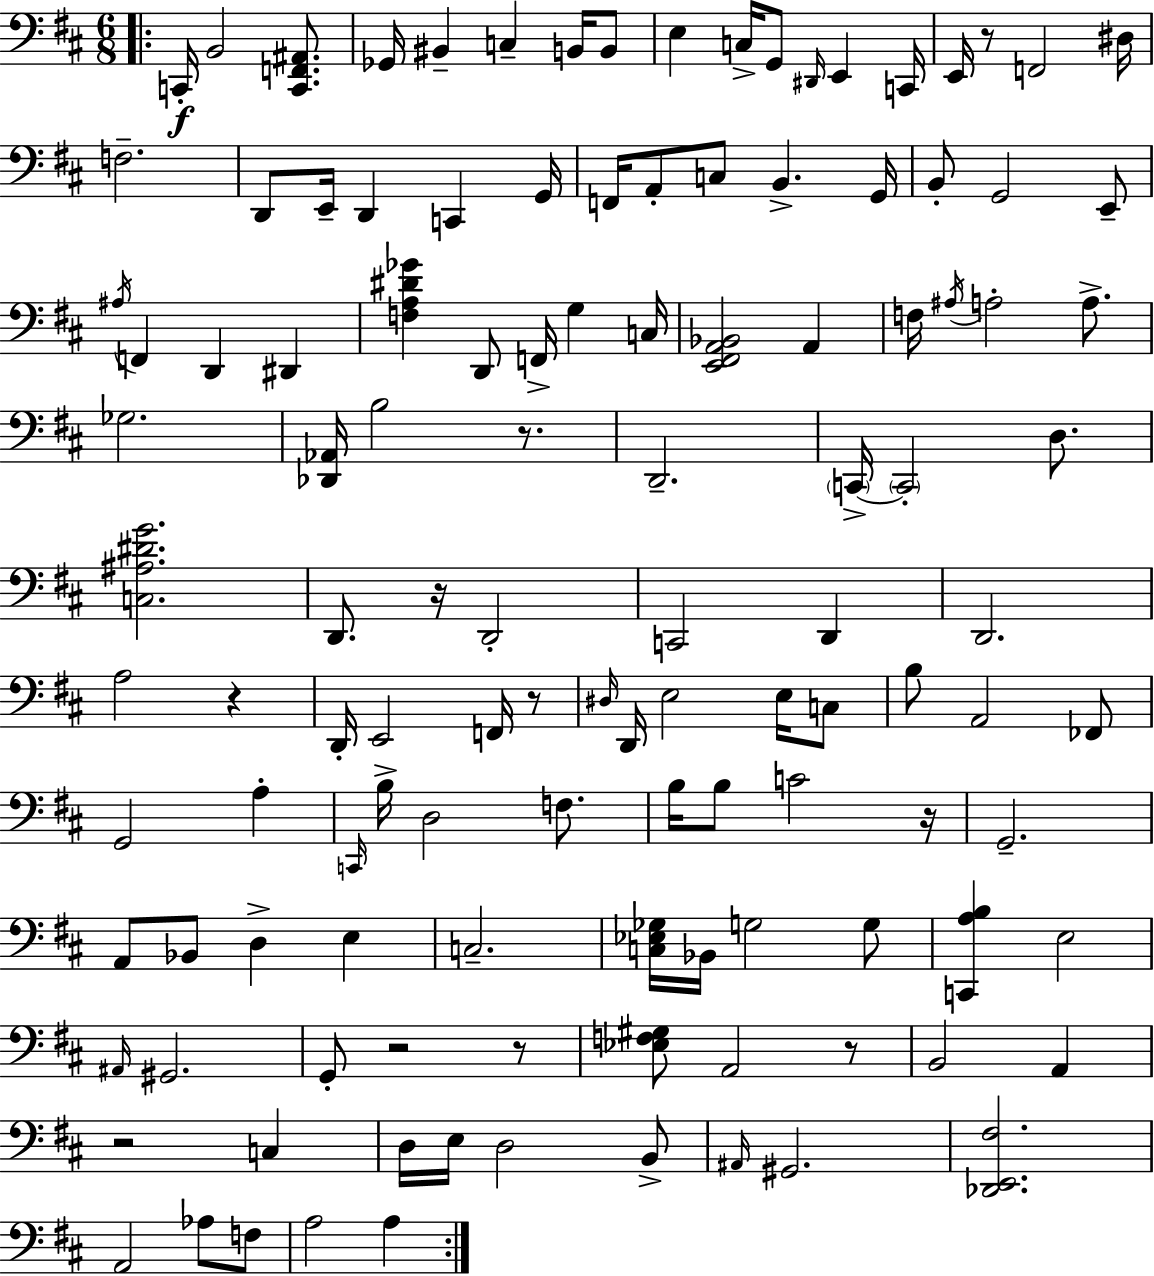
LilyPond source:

{
  \clef bass
  \numericTimeSignature
  \time 6/8
  \key d \major
  \repeat volta 2 { \bar ".|:" c,16-.\f b,2 <c, f, ais,>8. | ges,16 bis,4-- c4-- b,16 b,8 | e4 c16-> g,8 \grace { dis,16 } e,4 c,16 | e,16 r8 f,2 dis16 | \break f2.-- | d,8 e,16-- d,4 c,4 g,16 | f,16 a,8-. c8 b,4.-> g,16 | b,8-. g,2 e,8-- | \break \acciaccatura { ais16 } f,4 d,4 dis,4 | <f a dis' ges'>4 d,8 f,16-> g4 c16 | <e, fis, a, bes,>2 a,4 | f16 \acciaccatura { ais16 } a2-. a8.-> | \break ges2. | <des, aes,>16 b2 r8. | d,2.-- | \parenthesize c,16->~ \parenthesize c,2-. d8. | \break <c ais dis' g'>2. | d,8. r16 d,2-. | c,2 d,4 | d,2. | \break a2 r4 | d,16-. e,2 f,16 r8 | \grace { dis16 } d,16 e2 e16 c8 | b8 a,2 fes,8 | \break g,2 a4-. | \grace { c,16 } b16-> d2 f8. | b16 b8 c'2 r16 | g,2.-- | \break a,8 bes,8 d4-> e4 | c2.-- | <c ees ges>16 bes,16 g2 g8 | <c, a b>4 e2 | \break \grace { ais,16 } gis,2. | g,8-. r2 r8 | <ees f gis>8 a,2 r8 | b,2 a,4 | \break r2 c4 | d16 e16 d2 b,8-> | \grace { ais,16 } gis,2. | <des, e, fis>2. | \break a,2 aes8 f8 | a2 a4 | }
}